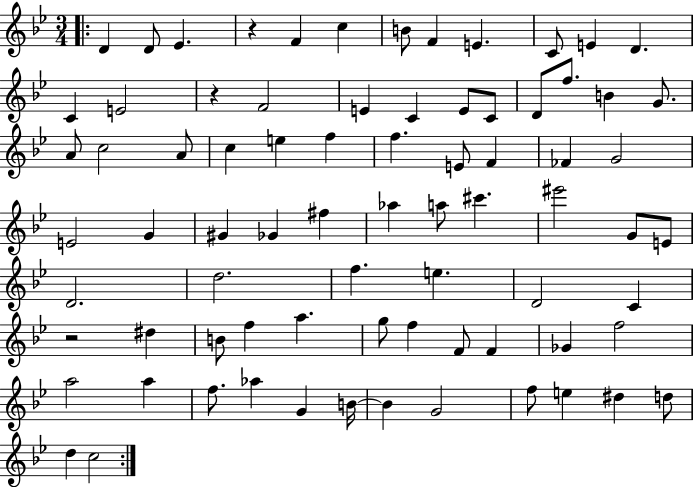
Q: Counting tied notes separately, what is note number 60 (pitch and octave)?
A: F5